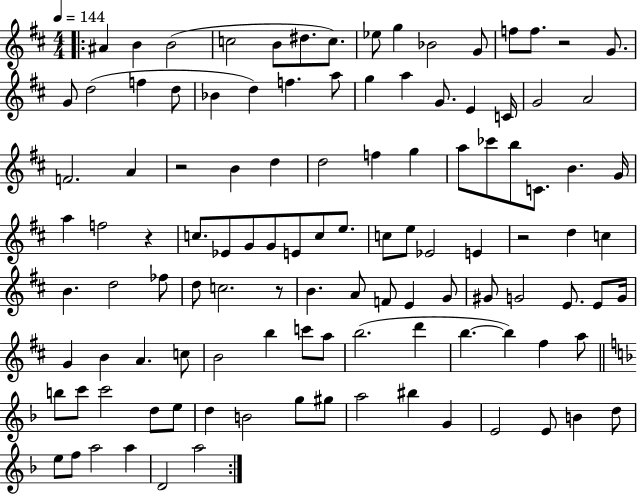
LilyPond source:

{
  \clef treble
  \numericTimeSignature
  \time 4/4
  \key d \major
  \tempo 4 = 144
  \repeat volta 2 { \bar ".|:" ais'4 b'4 b'2( | c''2 b'8 dis''8. c''8.) | ees''8 g''4 bes'2 g'8 | f''8 f''8. r2 g'8. | \break g'8 d''2( f''4 d''8 | bes'4 d''4) f''4. a''8 | g''4 a''4 g'8. e'4 c'16 | g'2 a'2 | \break f'2. a'4 | r2 b'4 d''4 | d''2 f''4 g''4 | a''8 ces'''8 b''8 c'8. b'4. g'16 | \break a''4 f''2 r4 | c''8. ees'8 g'8 g'8 e'8 c''8 e''8. | c''8 e''8 ees'2 e'4 | r2 d''4 c''4 | \break b'4. d''2 fes''8 | d''8 c''2. r8 | b'4. a'8 f'8 e'4 g'8 | gis'8 g'2 e'8. e'8 g'16 | \break g'4 b'4 a'4. c''8 | b'2 b''4 c'''8 a''8 | b''2.( d'''4 | b''4.~ b''4) fis''4 a''8 | \break \bar "||" \break \key f \major b''8 c'''8 c'''2 d''8 e''8 | d''4 b'2 g''8 gis''8 | a''2 bis''4 g'4 | e'2 e'8 b'4 d''8 | \break e''8 f''8 a''2 a''4 | d'2 a''2 | }
}